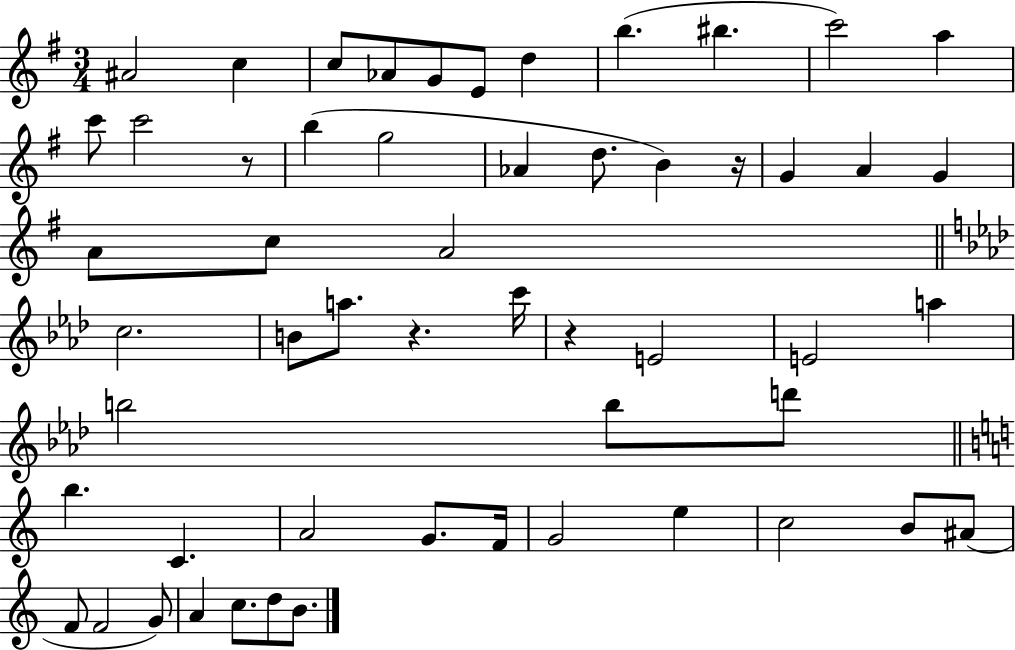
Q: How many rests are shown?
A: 4